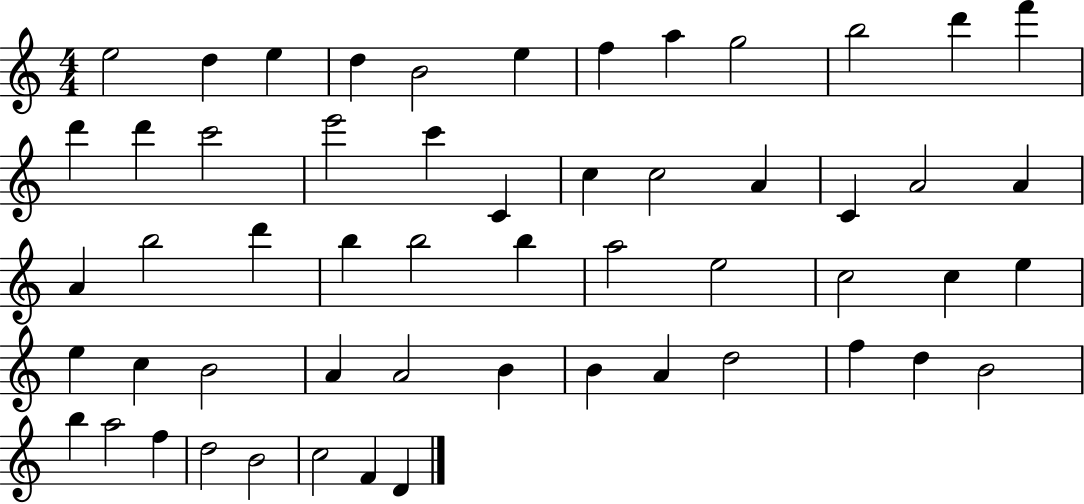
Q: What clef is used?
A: treble